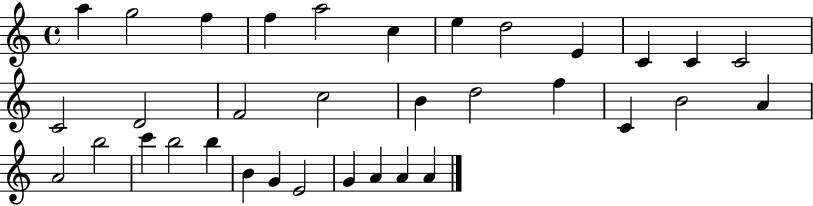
A5/q G5/h F5/q F5/q A5/h C5/q E5/q D5/h E4/q C4/q C4/q C4/h C4/h D4/h F4/h C5/h B4/q D5/h F5/q C4/q B4/h A4/q A4/h B5/h C6/q B5/h B5/q B4/q G4/q E4/h G4/q A4/q A4/q A4/q